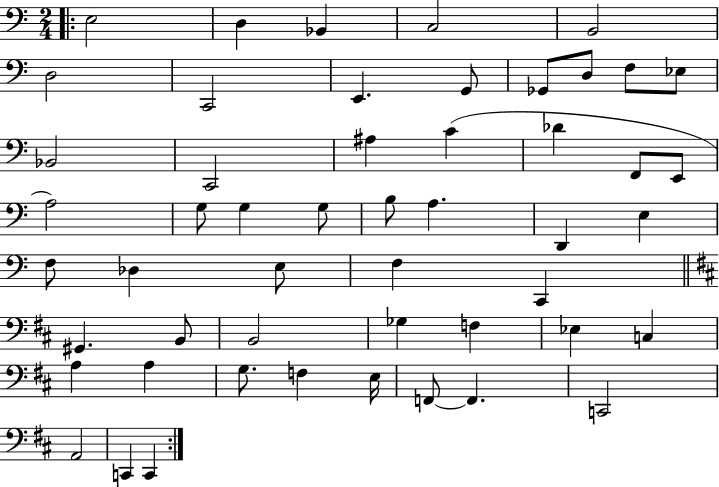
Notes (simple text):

E3/h D3/q Bb2/q C3/h B2/h D3/h C2/h E2/q. G2/e Gb2/e D3/e F3/e Eb3/e Bb2/h C2/h A#3/q C4/q Db4/q F2/e E2/e A3/h G3/e G3/q G3/e B3/e A3/q. D2/q E3/q F3/e Db3/q E3/e F3/q C2/q G#2/q. B2/e B2/h Gb3/q F3/q Eb3/q C3/q A3/q A3/q G3/e. F3/q E3/s F2/e F2/q. C2/h A2/h C2/q C2/q